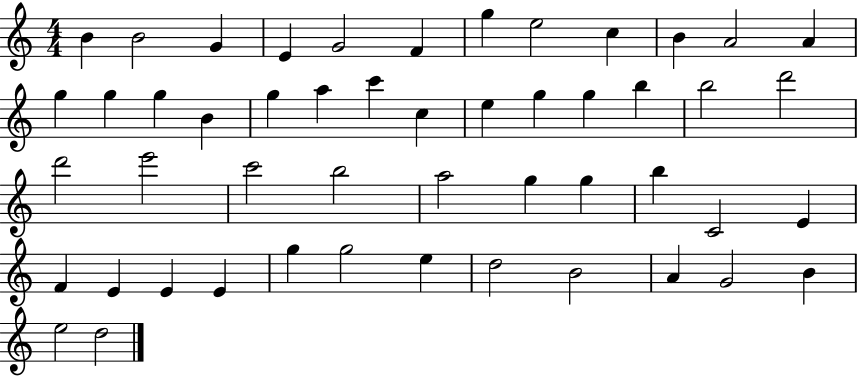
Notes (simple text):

B4/q B4/h G4/q E4/q G4/h F4/q G5/q E5/h C5/q B4/q A4/h A4/q G5/q G5/q G5/q B4/q G5/q A5/q C6/q C5/q E5/q G5/q G5/q B5/q B5/h D6/h D6/h E6/h C6/h B5/h A5/h G5/q G5/q B5/q C4/h E4/q F4/q E4/q E4/q E4/q G5/q G5/h E5/q D5/h B4/h A4/q G4/h B4/q E5/h D5/h